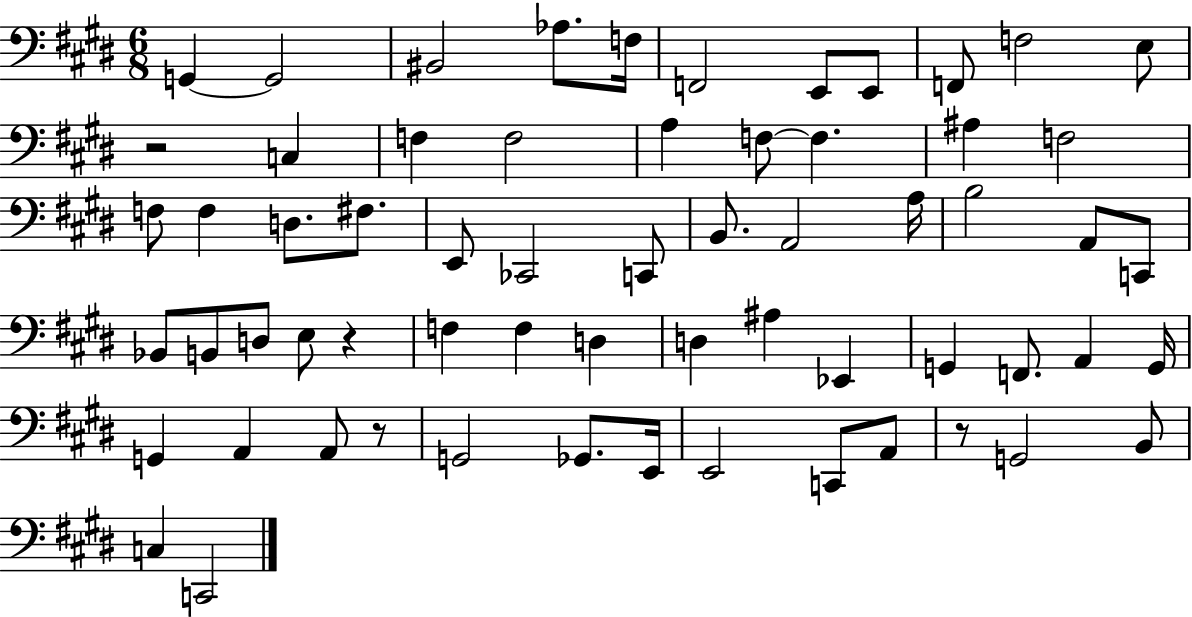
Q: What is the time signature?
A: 6/8